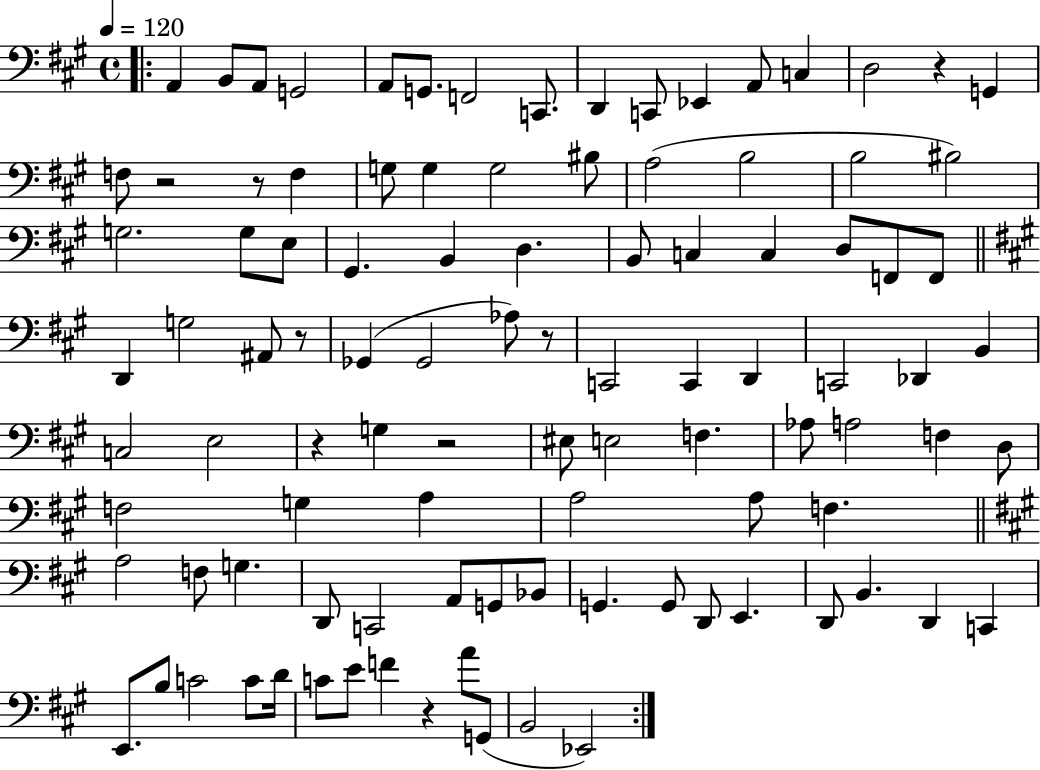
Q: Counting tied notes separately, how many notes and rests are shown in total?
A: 101